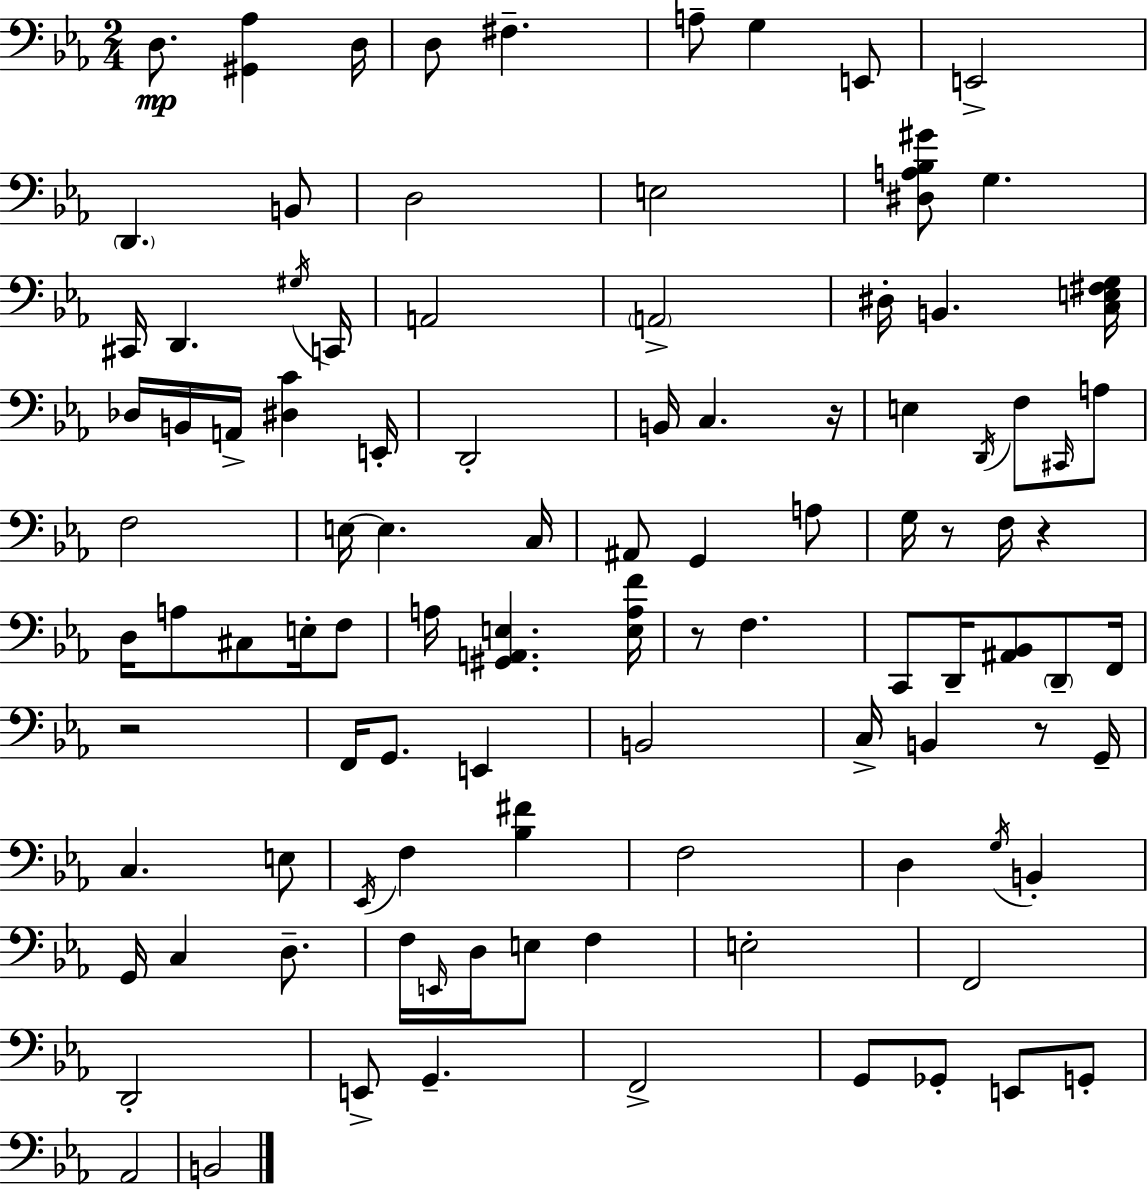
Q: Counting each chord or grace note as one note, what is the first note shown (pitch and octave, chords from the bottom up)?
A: D3